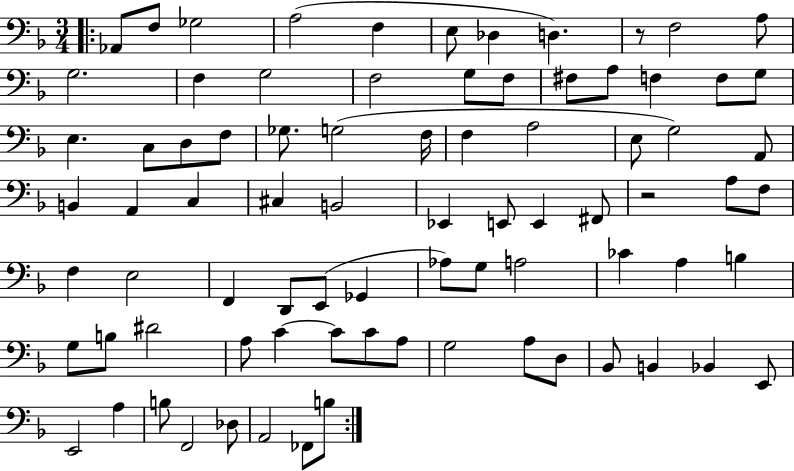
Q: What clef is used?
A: bass